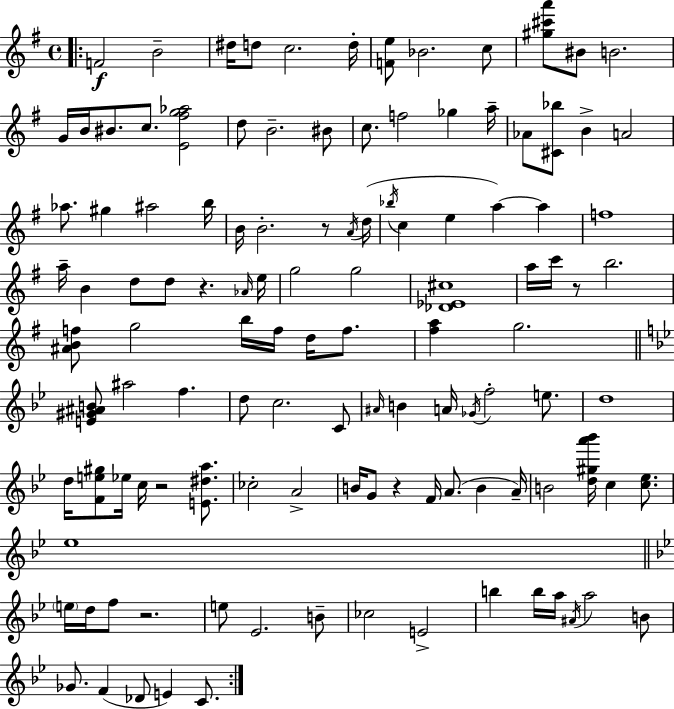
F4/h B4/h D#5/s D5/e C5/h. D5/s [F4,E5]/e Bb4/h. C5/e [G#5,C#6,A6]/e B#4/e B4/h. G4/s B4/s B#4/e. C5/e. [E4,F#5,G5,Ab5]/h D5/e B4/h. B#4/e C5/e. F5/h Gb5/q A5/s Ab4/e [C#4,Bb5]/e B4/q A4/h Ab5/e. G#5/q A#5/h B5/s B4/s B4/h. R/e {A4/s} D5/s {Bb5/s} C5/q E5/q A5/q A5/q F5/w A5/s B4/q D5/e D5/e R/q. {Ab4/s} E5/s G5/h G5/h [Db4,Eb4,C#5]/w A5/s C6/s R/e B5/h. [A#4,B4,F5]/e G5/h B5/s F5/s D5/s F5/e. [F#5,A5]/q G5/h. [E4,G#4,A#4,B4]/e A#5/h F5/q. D5/e C5/h. C4/e {A#4/s} B4/q A4/s {Gb4/s} F5/h E5/e. D5/w D5/s [F4,E5,G#5]/e Eb5/s C5/s R/h [E4,D#5,A5]/e. Cb5/h A4/h B4/s G4/e R/q F4/s A4/e. B4/q A4/s B4/h [D5,G#5,A6,Bb6]/s C5/q [C5,Eb5]/e. Eb5/w E5/s D5/s F5/e R/h. E5/e Eb4/h. B4/e Cb5/h E4/h B5/q B5/s A5/s {A#4/s} A5/h B4/e Gb4/e. F4/q Db4/e E4/q C4/e.